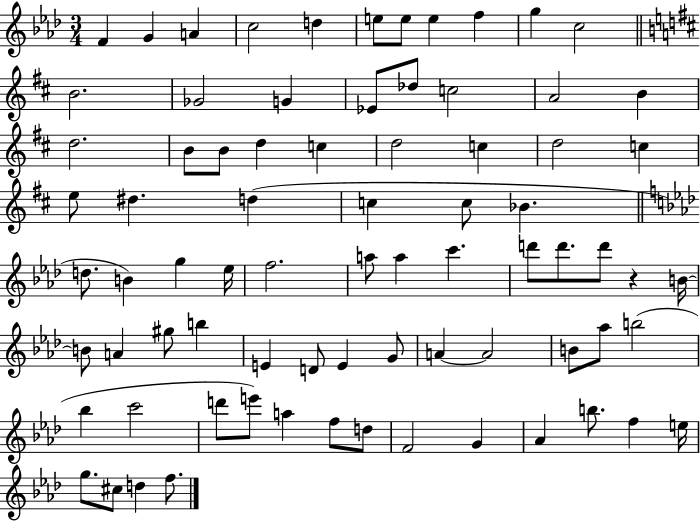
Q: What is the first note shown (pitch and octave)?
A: F4